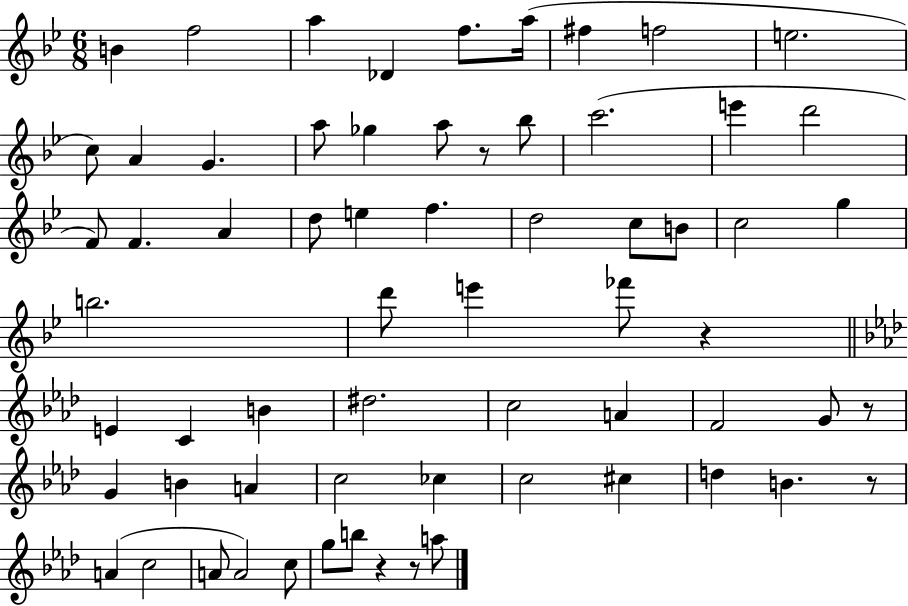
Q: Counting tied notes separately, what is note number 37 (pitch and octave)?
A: B4